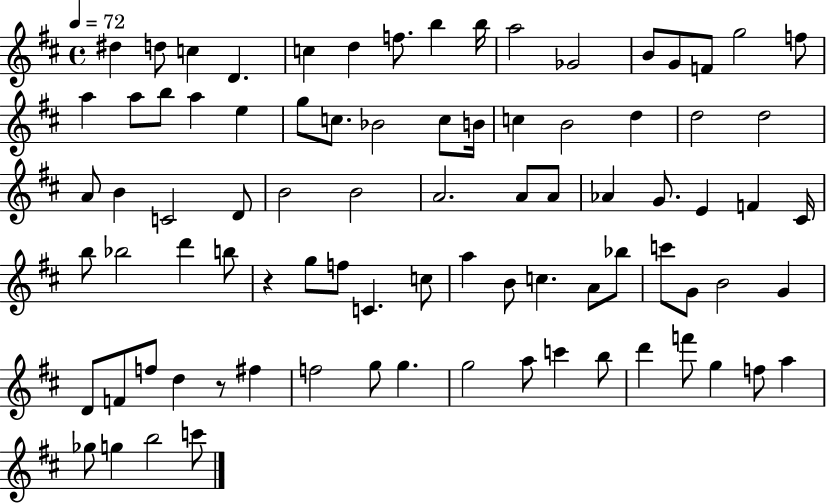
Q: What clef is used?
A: treble